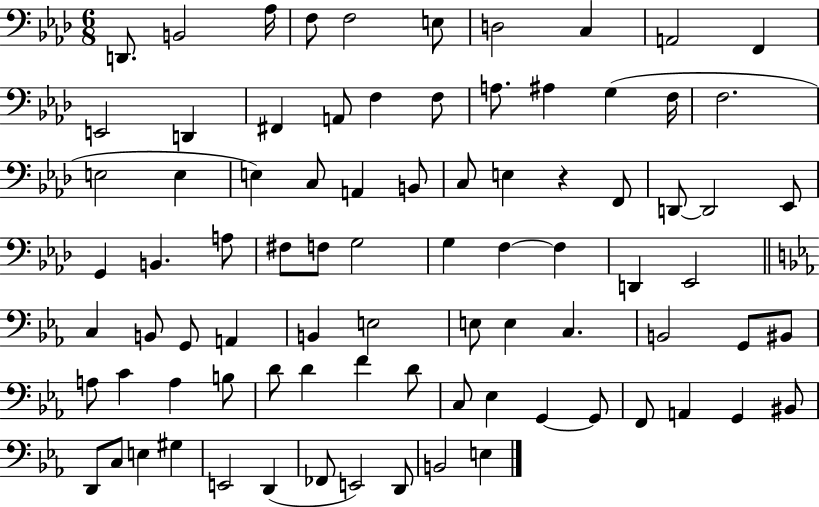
D2/e. B2/h Ab3/s F3/e F3/h E3/e D3/h C3/q A2/h F2/q E2/h D2/q F#2/q A2/e F3/q F3/e A3/e. A#3/q G3/q F3/s F3/h. E3/h E3/q E3/q C3/e A2/q B2/e C3/e E3/q R/q F2/e D2/e D2/h Eb2/e G2/q B2/q. A3/e F#3/e F3/e G3/h G3/q F3/q F3/q D2/q Eb2/h C3/q B2/e G2/e A2/q B2/q E3/h E3/e E3/q C3/q. B2/h G2/e B#2/e A3/e C4/q A3/q B3/e D4/e D4/q F4/q D4/e C3/e Eb3/q G2/q G2/e F2/e A2/q G2/q B#2/e D2/e C3/e E3/q G#3/q E2/h D2/q Fb2/e E2/h D2/e B2/h E3/q